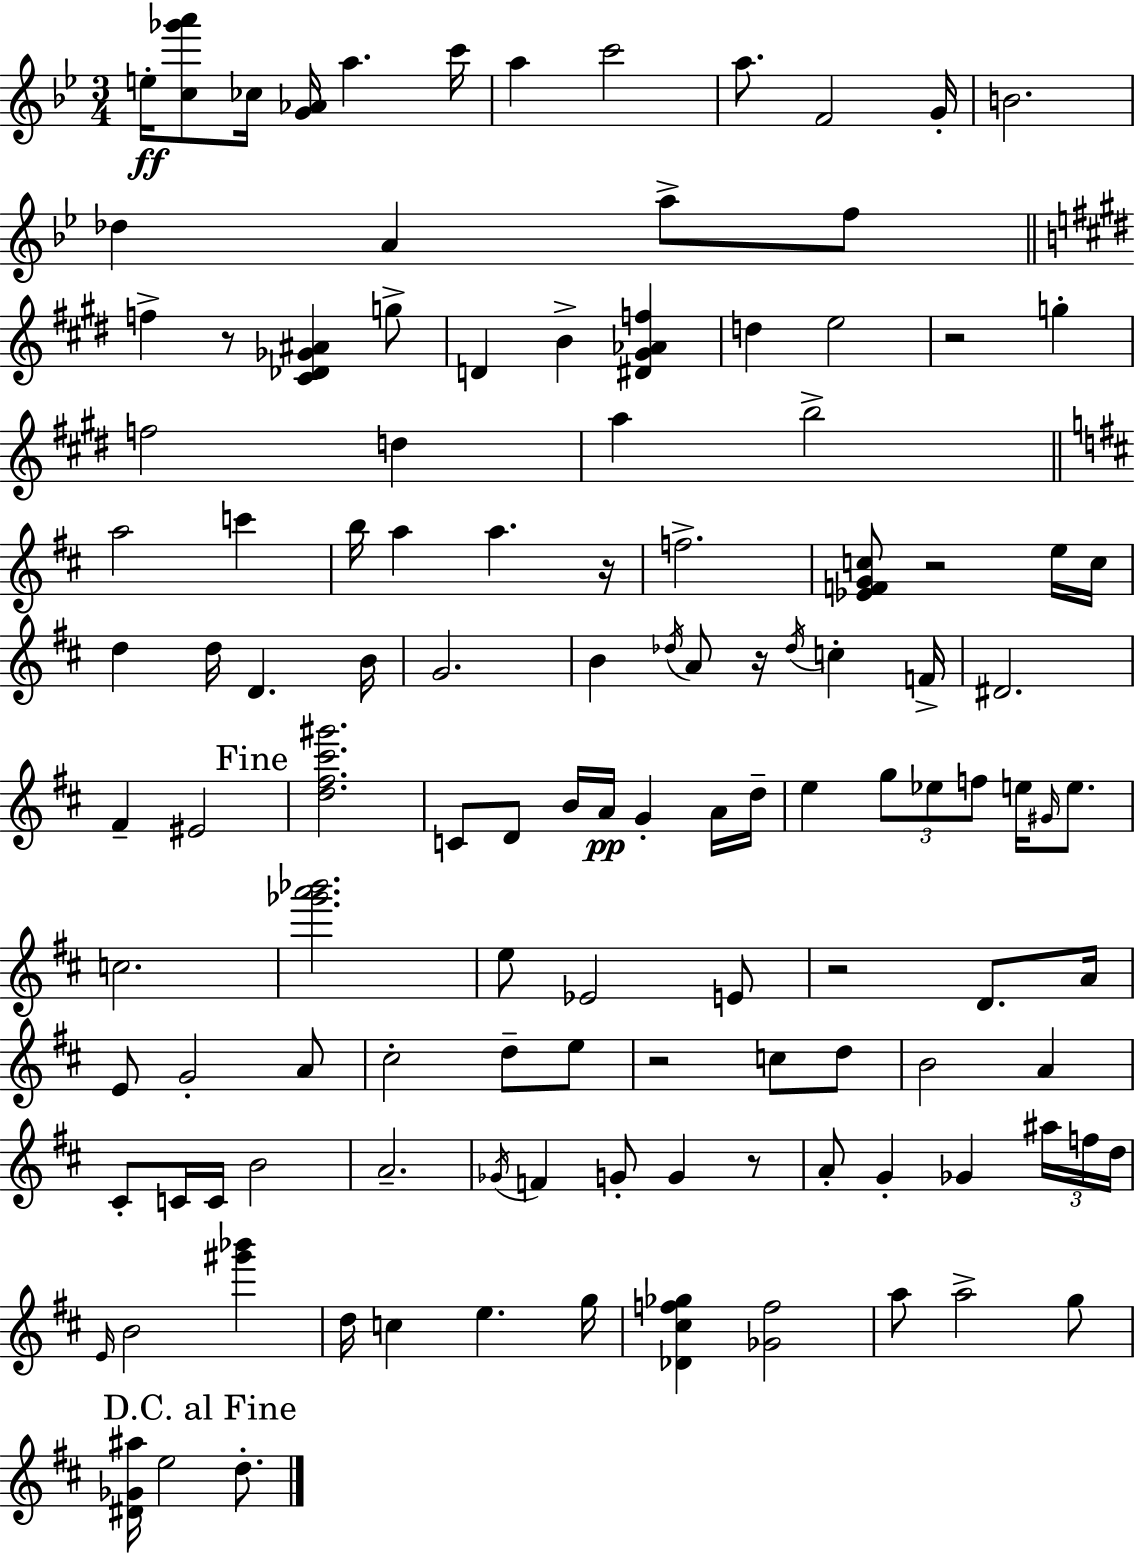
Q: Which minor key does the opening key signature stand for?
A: G minor